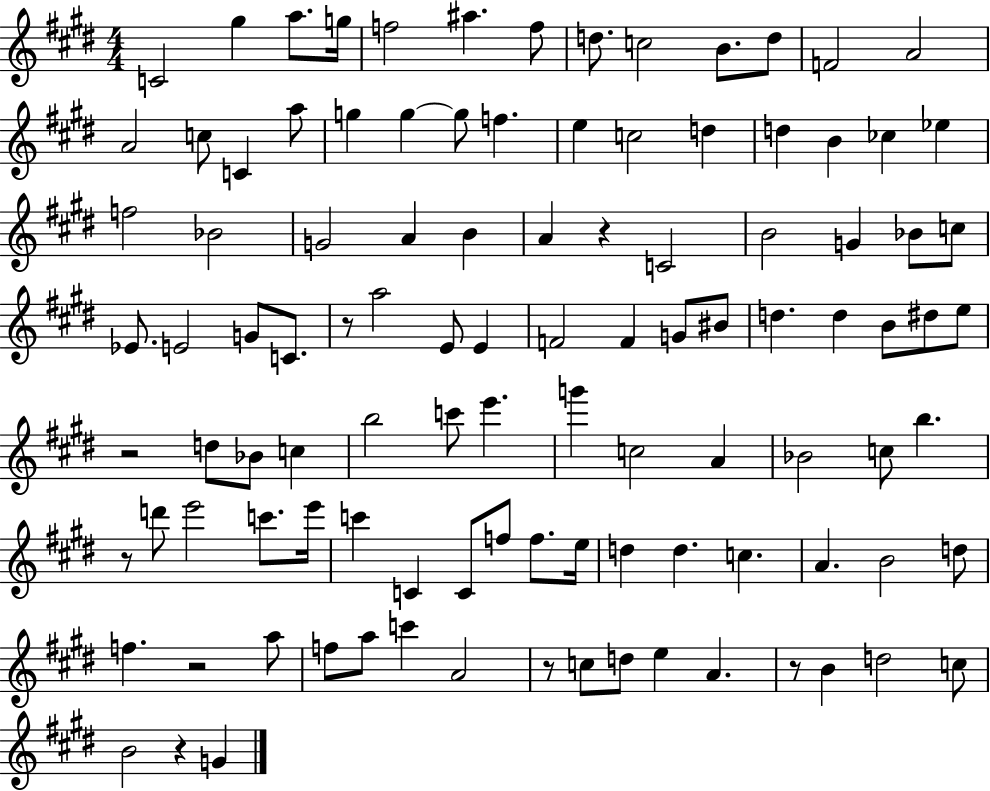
X:1
T:
M:4/4
L:1/8
K:E
=C4 g2 a3/2 =g/2 | =f4 ^a3 =f | =d3/2 =c4 B3/2 =d | =F4 A4 |
A4 =c =C2 a | =g2 =g2- =g =f3 | e2 =c4 =d2 | =d2 B2 _c2 _e2 |
=f4 _B4 | =G4 A2 B2 | A2 z2 =C4 | B4 =G2 _B =c |
_E3/2 =E4 =G =C3/2 | z a4 E E2 | =F4 =F2 =G ^B | =d3 =d2 B ^d e |
z4 =d _B =c2 | b4 =c' e'3 | =g'2 =c4 A2 | _B4 =c =b3 |
z =d' e'4 =c'3/2 e'/2 | =c'2 =C2 =C =f =f3/2 e/2 | =d2 =d3 =c3 | A3 B4 =d |
=f3 z4 a | =f a =c'2 A4 | z =c =d e2 A3 | z B2 =d4 =c |
B4 z2 =G2 |]